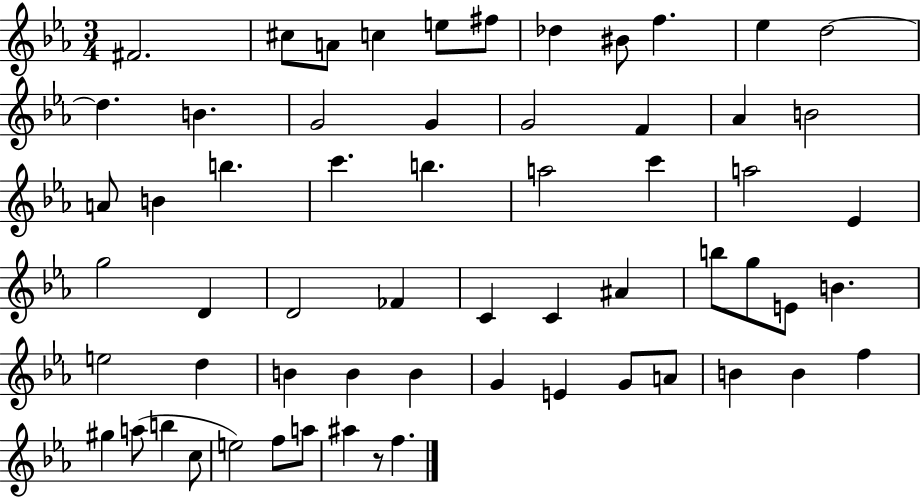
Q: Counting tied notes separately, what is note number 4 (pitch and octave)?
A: C5